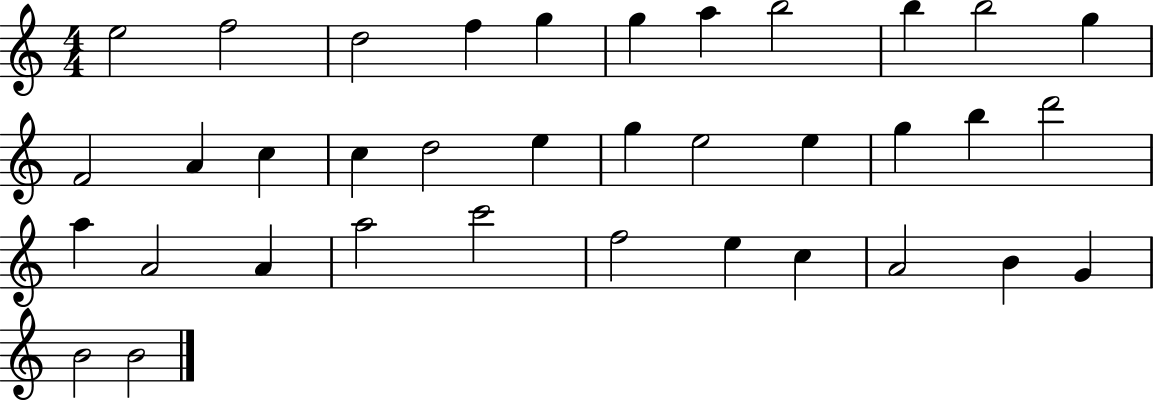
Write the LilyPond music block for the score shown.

{
  \clef treble
  \numericTimeSignature
  \time 4/4
  \key c \major
  e''2 f''2 | d''2 f''4 g''4 | g''4 a''4 b''2 | b''4 b''2 g''4 | \break f'2 a'4 c''4 | c''4 d''2 e''4 | g''4 e''2 e''4 | g''4 b''4 d'''2 | \break a''4 a'2 a'4 | a''2 c'''2 | f''2 e''4 c''4 | a'2 b'4 g'4 | \break b'2 b'2 | \bar "|."
}